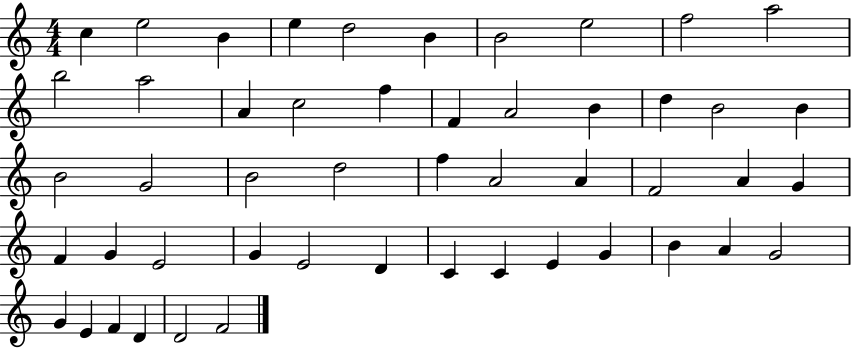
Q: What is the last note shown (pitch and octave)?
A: F4